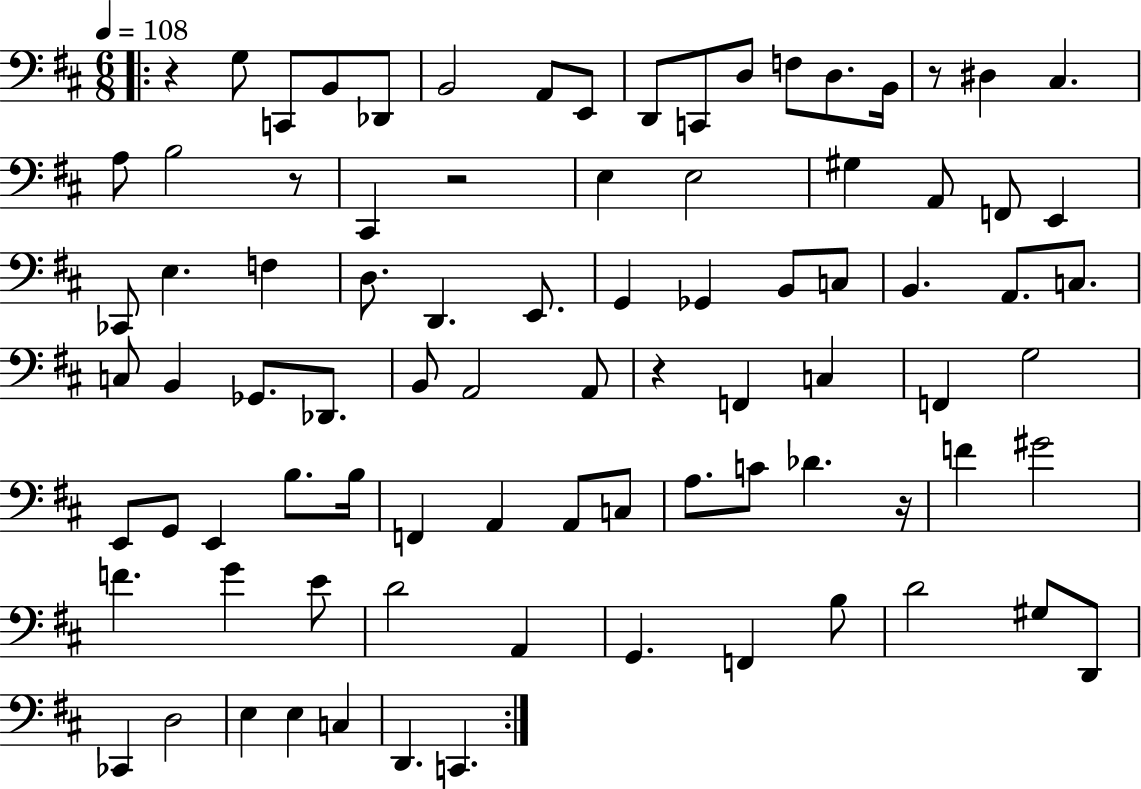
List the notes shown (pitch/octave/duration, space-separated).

R/q G3/e C2/e B2/e Db2/e B2/h A2/e E2/e D2/e C2/e D3/e F3/e D3/e. B2/s R/e D#3/q C#3/q. A3/e B3/h R/e C#2/q R/h E3/q E3/h G#3/q A2/e F2/e E2/q Cb2/e E3/q. F3/q D3/e. D2/q. E2/e. G2/q Gb2/q B2/e C3/e B2/q. A2/e. C3/e. C3/e B2/q Gb2/e. Db2/e. B2/e A2/h A2/e R/q F2/q C3/q F2/q G3/h E2/e G2/e E2/q B3/e. B3/s F2/q A2/q A2/e C3/e A3/e. C4/e Db4/q. R/s F4/q G#4/h F4/q. G4/q E4/e D4/h A2/q G2/q. F2/q B3/e D4/h G#3/e D2/e Cb2/q D3/h E3/q E3/q C3/q D2/q. C2/q.